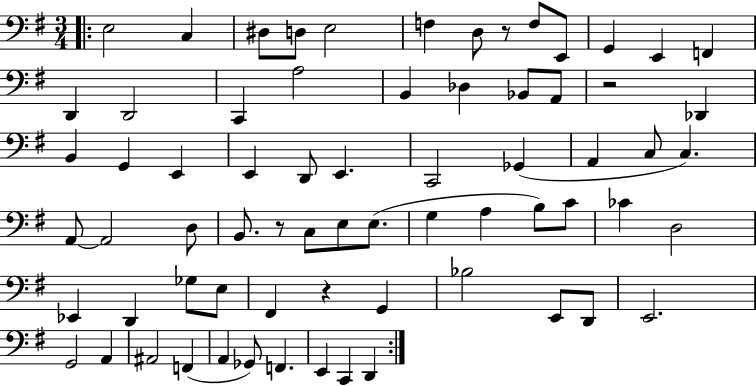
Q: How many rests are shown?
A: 4